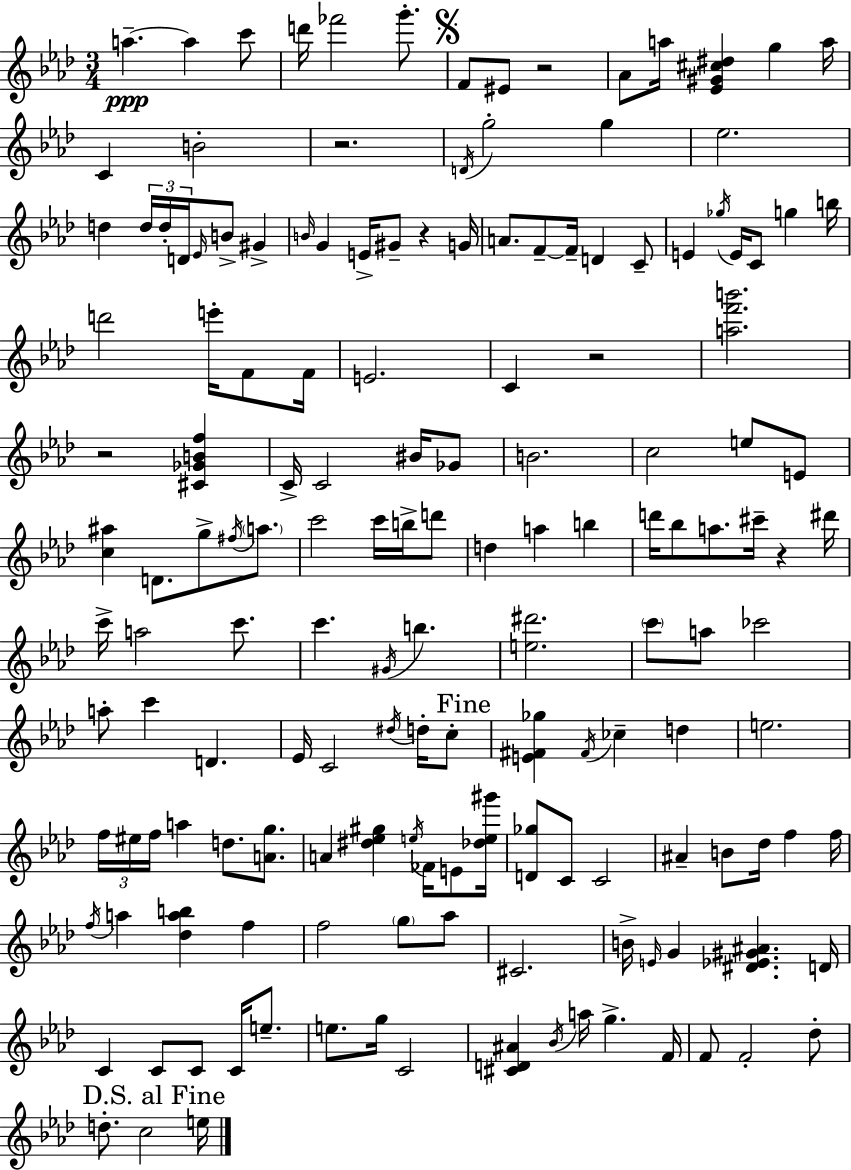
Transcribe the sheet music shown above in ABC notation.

X:1
T:
M:3/4
L:1/8
K:Fm
!ppp!!tenuto!=a3- =a2 c' | =d'/2 _f'4 .g'3/2 !segno!| F ^E z4 | A =a/2 [E^G^c^d]2 =g2 =a/2 |
C2 .=B4 | z6 | {/=D/2} .g4 g2 | e6 |
=d2 (3=d/2 .=d/2 =D/2 {E/2} !accent!=B !accent!^G2 | {=B/2} G2 !accent!=E/2 !tenuto!^G z2 =G/2 | =A3/2 !tenuto!F- !tenuto!F/2 =D2 !tenuto!C | =E2 {/_g/2} =E/2 C =g2 =b/2 |
=d'4 .=e'/2 F F/2 | =E6 | C2 z4 | [=af'=b']6 |
z4 [^C_G=Bf]2 | !accent!C/2 C4 ^B/2 _G | =B6 | c4 =e =E |
[c^a]2 =D3/2 !accent!g {/^f/2} =a3/2 | c'4 c'/2 !accent!=b/2 =d' | =d2 =a2 =b2 | =d'/2 b =a3/2 !tenuto!^c'/2 z2 ^d'/2 |
!accent!c'/2 =a4 c'3/2 | c'3 {/^G/2} =b3 | [=e^d']6 | c' =a _c'4 |
.=a c'2 =D3 | E/2 C4 {/^d/2} .=d/2 .c "^Fine"| [=E^F_g]2 {/^F/2} !tenuto!_c2 =d2 | =e6 |
(3f/2 ^e/2 f/2 =a2 =d3/2 [=Ag]3/2 | =A2 [^de^g]2 {/=e/2} _F/2 =E [_d=e^g']/2 | [=D_g] C C4 | !tenuto!^A2 =B d/2 f2 f/2 |
{/f/2} =a2 [d=a=b]2 f2 | f4 g a | ^C6 | !accent!=B/2 {=E/2} G2 [^D_E^G^A]3 =D/2 |
C2 C C C/2 !tenuto!=e3/2 | =e3/2 g/2 C4 | [^C=D^A]2 {/B/2} =a/2 !accent!g3 F/2 | F .F4 .d |
.=d3/2 c4 =e/2 "^D.S. al Fine"|]